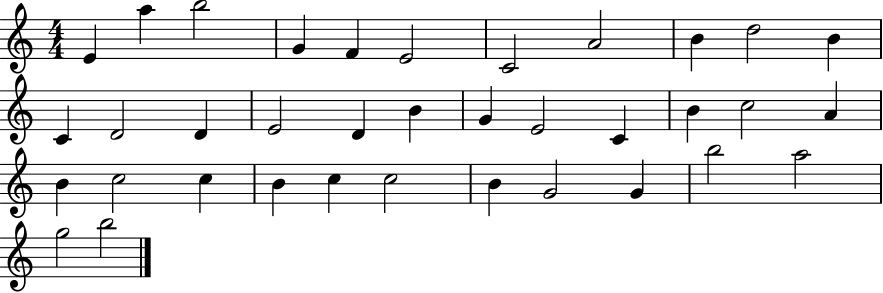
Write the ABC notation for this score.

X:1
T:
M:4/4
L:1/8
K:C
E2 a2 b4 | G2 F2 E4 | C4 A4 | B2 d4 B2 |
C2 D4 D2 | E4 D2 B2 | G2 E4 C2 | B2 c4 A2 |
B2 c4 c2 | B2 c2 c4 | B2 G4 G2 | b4 a4 |
g4 b4 |]